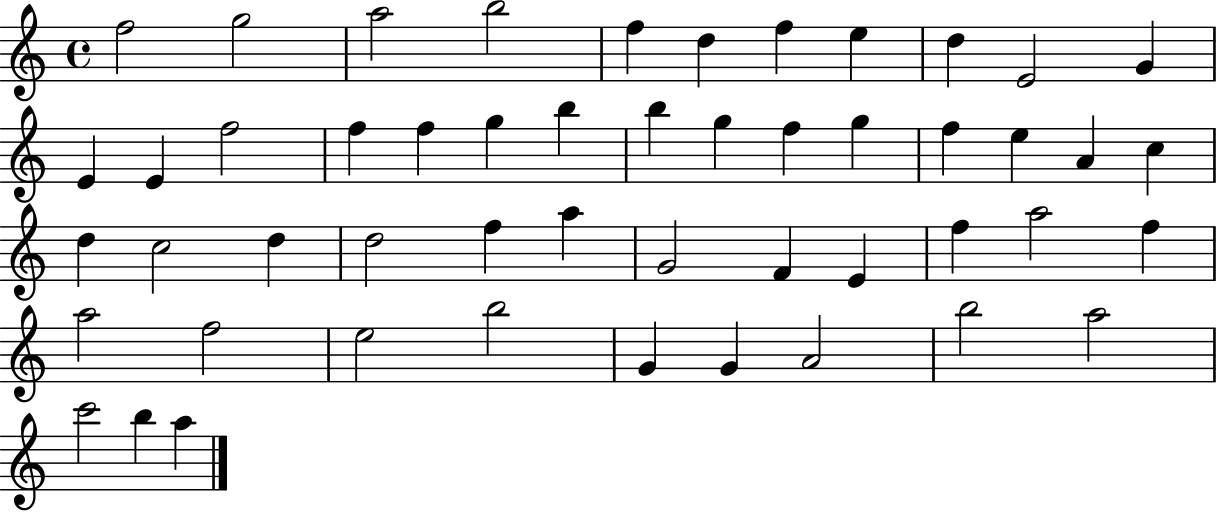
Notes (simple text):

F5/h G5/h A5/h B5/h F5/q D5/q F5/q E5/q D5/q E4/h G4/q E4/q E4/q F5/h F5/q F5/q G5/q B5/q B5/q G5/q F5/q G5/q F5/q E5/q A4/q C5/q D5/q C5/h D5/q D5/h F5/q A5/q G4/h F4/q E4/q F5/q A5/h F5/q A5/h F5/h E5/h B5/h G4/q G4/q A4/h B5/h A5/h C6/h B5/q A5/q